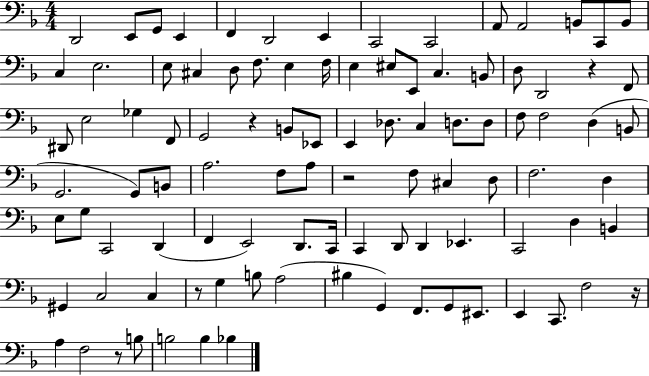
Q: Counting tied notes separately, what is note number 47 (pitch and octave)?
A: G2